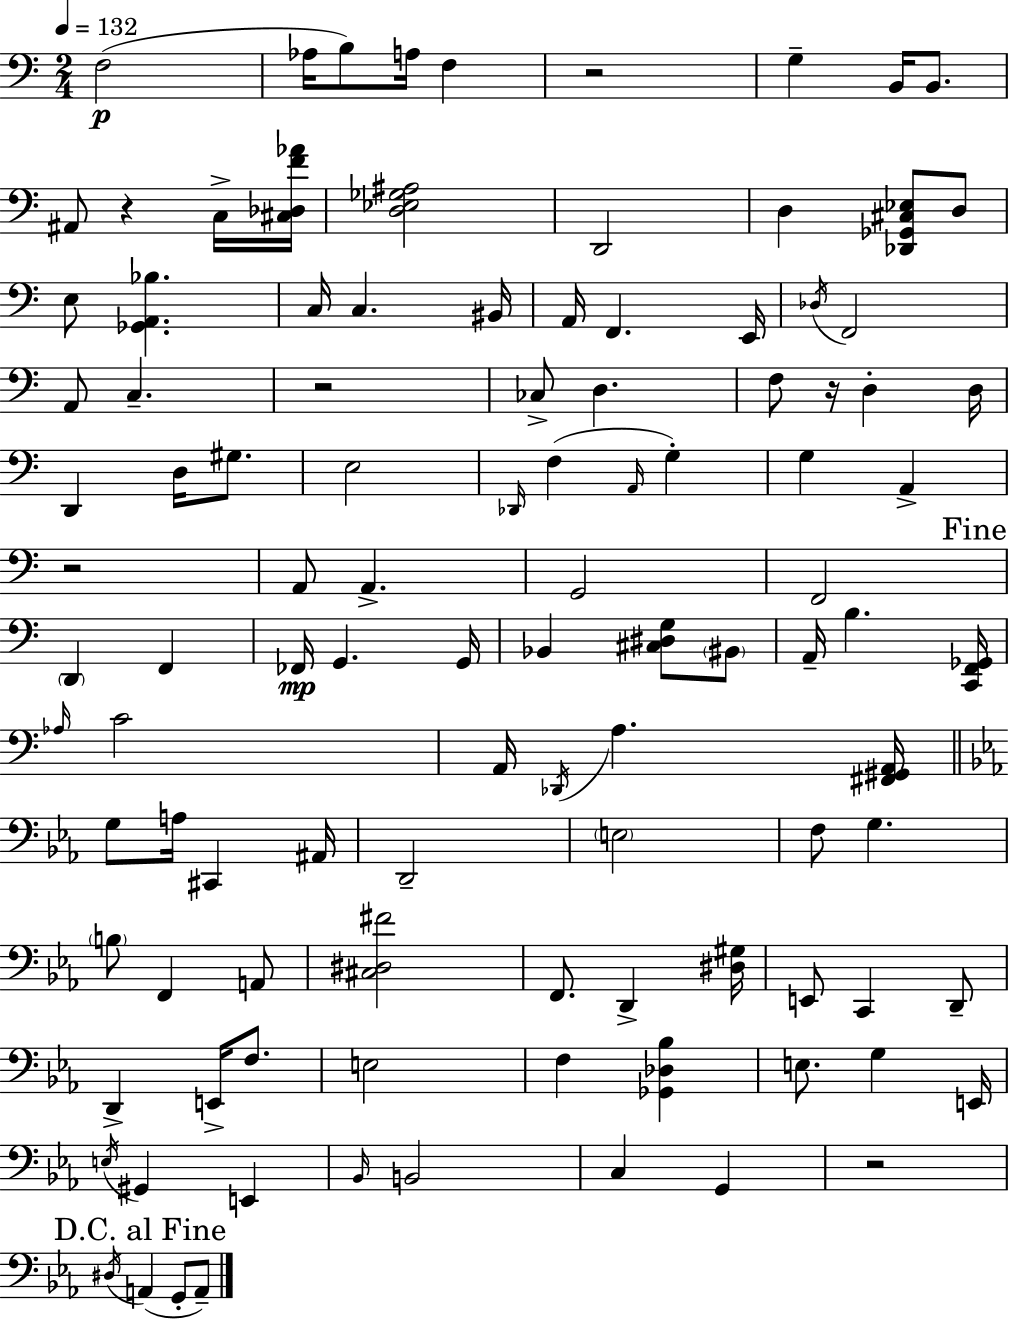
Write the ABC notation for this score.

X:1
T:
M:2/4
L:1/8
Q:1/4=132
K:C clef=bass
(!p!F,4 | _A,/2 B,) =A,/2 F,2 | z4 | !tenuto!G,2 B,,/2 B,,3/2 |
^A,, z2 !accent!C,/2 [^C,_D,F_A]/2 | [D,_E,_G,^A,]4 | D,,4 | D,2 [_D,,_G,,^C,_E,] =D, |
E, [_G,,A,,_B,]3 | C,/2 C,3 ^B,,/2 | A,,/2 F,,3 E,,/2 | {/_D,/2} F,,4 |
A,, !tenuto!C,3 | z4 | !accent!_C, D,3 | F, z/2 .D,2 D,/2 |
D,,2 D,/2 ^G,3/2 | E,4 | {_D,,/2} (F,2 {A,,/2} .G,2) | G,2 !accent!A,,2 |
z4 | A,, !accent!A,,3 | G,,4 | F,,4 "^Fine"|
D,,2 F,,2 | !mp!_F,,/2 G,,3 G,,/2 | _B,,2 [^C,^D,G,] ^B,, | !tenuto!A,,/2 B,3 [C,,F,,_G,,]/2 |
{_A,/2} C4 | A,,/2 {/_D,,/2} A,3 [^F,,^G,,A,,]/2 ||
K:Cm clef=bass
G, =A,/2 ^C,,2 ^A,,/2 | !tenuto!D,,4 | =E,4 | F, G,3 |
=B, F,,2 =A,, | [^C,^D,^F]4 | F,,3/2 !accent!D,,2 [^D,^G,]/2 | =E,, C,,2 !tenuto!D,, |
!accent!D,,2 !accent!=E,,/2 F,3/2 | =E,4 | F,2 [_G,,_D,B,]2 | =E,3/2 G,2 =E,,/2 |
{/=E,/2} ^G,,2 =E,,2 | {B,,/2} =B,,4 | C,2 G,,2 | z4 |
{/^D,/2} (=A,,2 .G,, !tenuto!=A,,) "^D.C. al Fine"|]